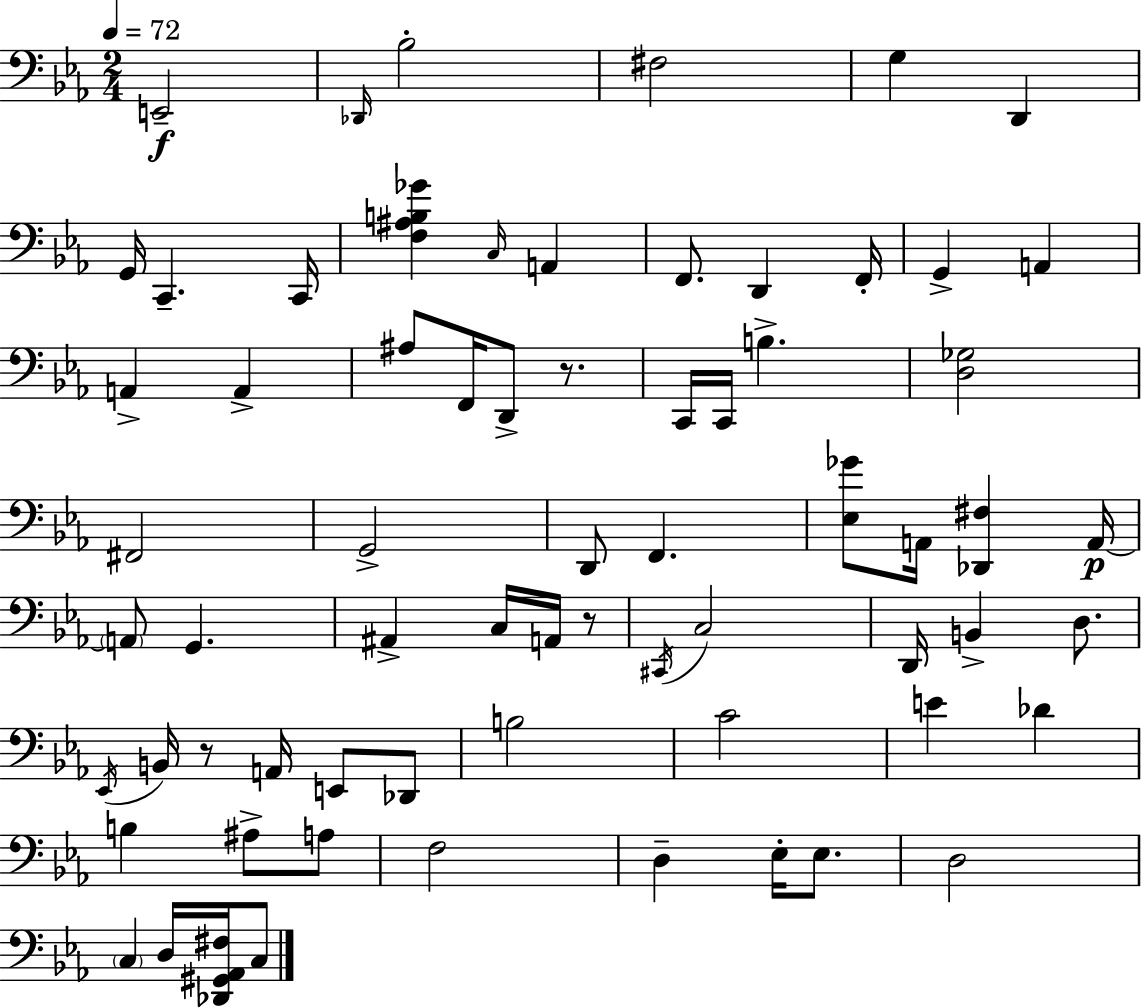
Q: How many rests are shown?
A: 3